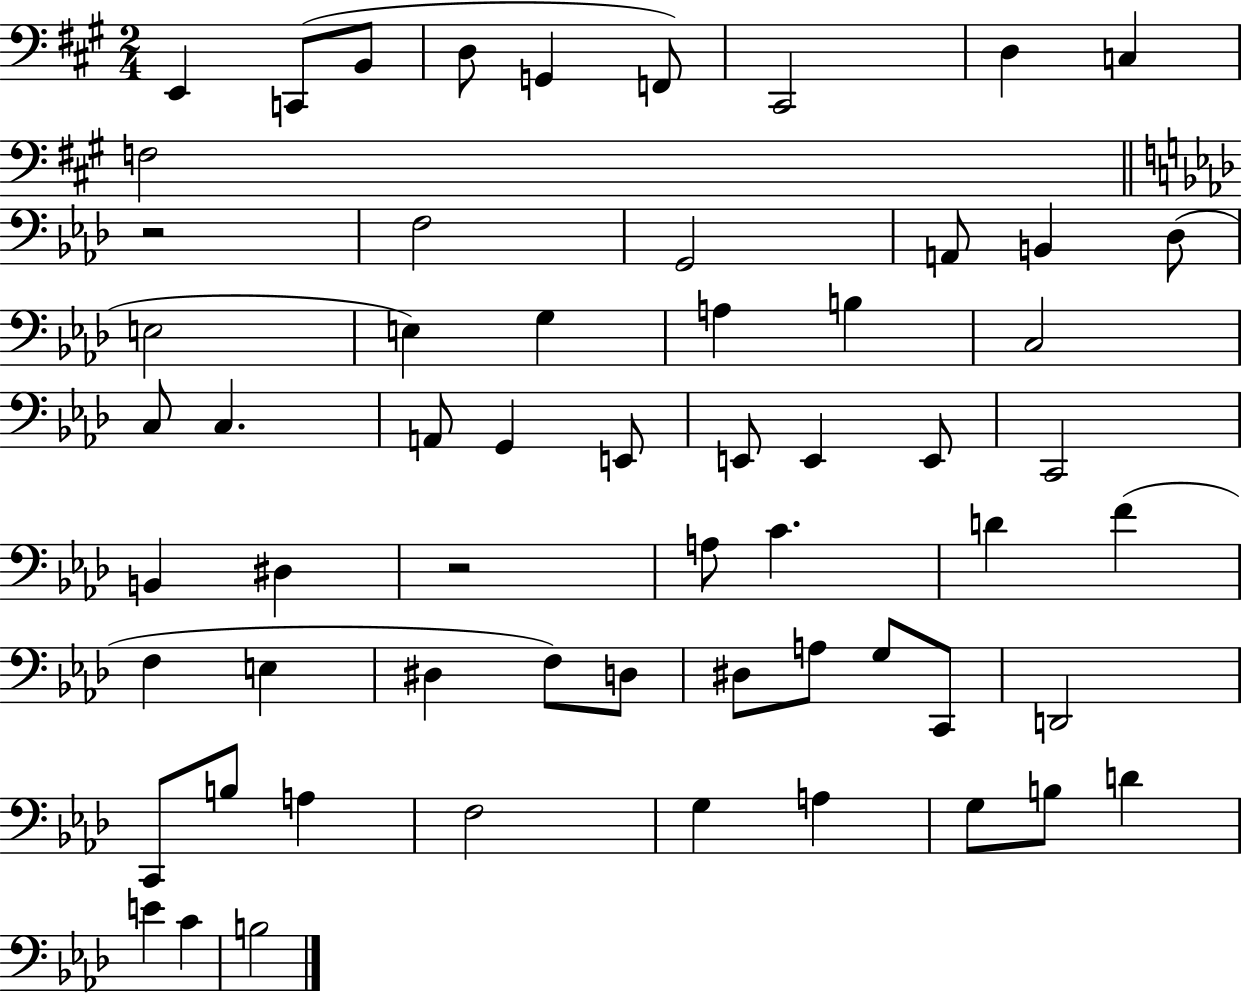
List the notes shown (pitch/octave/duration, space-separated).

E2/q C2/e B2/e D3/e G2/q F2/e C#2/h D3/q C3/q F3/h R/h F3/h G2/h A2/e B2/q Db3/e E3/h E3/q G3/q A3/q B3/q C3/h C3/e C3/q. A2/e G2/q E2/e E2/e E2/q E2/e C2/h B2/q D#3/q R/h A3/e C4/q. D4/q F4/q F3/q E3/q D#3/q F3/e D3/e D#3/e A3/e G3/e C2/e D2/h C2/e B3/e A3/q F3/h G3/q A3/q G3/e B3/e D4/q E4/q C4/q B3/h